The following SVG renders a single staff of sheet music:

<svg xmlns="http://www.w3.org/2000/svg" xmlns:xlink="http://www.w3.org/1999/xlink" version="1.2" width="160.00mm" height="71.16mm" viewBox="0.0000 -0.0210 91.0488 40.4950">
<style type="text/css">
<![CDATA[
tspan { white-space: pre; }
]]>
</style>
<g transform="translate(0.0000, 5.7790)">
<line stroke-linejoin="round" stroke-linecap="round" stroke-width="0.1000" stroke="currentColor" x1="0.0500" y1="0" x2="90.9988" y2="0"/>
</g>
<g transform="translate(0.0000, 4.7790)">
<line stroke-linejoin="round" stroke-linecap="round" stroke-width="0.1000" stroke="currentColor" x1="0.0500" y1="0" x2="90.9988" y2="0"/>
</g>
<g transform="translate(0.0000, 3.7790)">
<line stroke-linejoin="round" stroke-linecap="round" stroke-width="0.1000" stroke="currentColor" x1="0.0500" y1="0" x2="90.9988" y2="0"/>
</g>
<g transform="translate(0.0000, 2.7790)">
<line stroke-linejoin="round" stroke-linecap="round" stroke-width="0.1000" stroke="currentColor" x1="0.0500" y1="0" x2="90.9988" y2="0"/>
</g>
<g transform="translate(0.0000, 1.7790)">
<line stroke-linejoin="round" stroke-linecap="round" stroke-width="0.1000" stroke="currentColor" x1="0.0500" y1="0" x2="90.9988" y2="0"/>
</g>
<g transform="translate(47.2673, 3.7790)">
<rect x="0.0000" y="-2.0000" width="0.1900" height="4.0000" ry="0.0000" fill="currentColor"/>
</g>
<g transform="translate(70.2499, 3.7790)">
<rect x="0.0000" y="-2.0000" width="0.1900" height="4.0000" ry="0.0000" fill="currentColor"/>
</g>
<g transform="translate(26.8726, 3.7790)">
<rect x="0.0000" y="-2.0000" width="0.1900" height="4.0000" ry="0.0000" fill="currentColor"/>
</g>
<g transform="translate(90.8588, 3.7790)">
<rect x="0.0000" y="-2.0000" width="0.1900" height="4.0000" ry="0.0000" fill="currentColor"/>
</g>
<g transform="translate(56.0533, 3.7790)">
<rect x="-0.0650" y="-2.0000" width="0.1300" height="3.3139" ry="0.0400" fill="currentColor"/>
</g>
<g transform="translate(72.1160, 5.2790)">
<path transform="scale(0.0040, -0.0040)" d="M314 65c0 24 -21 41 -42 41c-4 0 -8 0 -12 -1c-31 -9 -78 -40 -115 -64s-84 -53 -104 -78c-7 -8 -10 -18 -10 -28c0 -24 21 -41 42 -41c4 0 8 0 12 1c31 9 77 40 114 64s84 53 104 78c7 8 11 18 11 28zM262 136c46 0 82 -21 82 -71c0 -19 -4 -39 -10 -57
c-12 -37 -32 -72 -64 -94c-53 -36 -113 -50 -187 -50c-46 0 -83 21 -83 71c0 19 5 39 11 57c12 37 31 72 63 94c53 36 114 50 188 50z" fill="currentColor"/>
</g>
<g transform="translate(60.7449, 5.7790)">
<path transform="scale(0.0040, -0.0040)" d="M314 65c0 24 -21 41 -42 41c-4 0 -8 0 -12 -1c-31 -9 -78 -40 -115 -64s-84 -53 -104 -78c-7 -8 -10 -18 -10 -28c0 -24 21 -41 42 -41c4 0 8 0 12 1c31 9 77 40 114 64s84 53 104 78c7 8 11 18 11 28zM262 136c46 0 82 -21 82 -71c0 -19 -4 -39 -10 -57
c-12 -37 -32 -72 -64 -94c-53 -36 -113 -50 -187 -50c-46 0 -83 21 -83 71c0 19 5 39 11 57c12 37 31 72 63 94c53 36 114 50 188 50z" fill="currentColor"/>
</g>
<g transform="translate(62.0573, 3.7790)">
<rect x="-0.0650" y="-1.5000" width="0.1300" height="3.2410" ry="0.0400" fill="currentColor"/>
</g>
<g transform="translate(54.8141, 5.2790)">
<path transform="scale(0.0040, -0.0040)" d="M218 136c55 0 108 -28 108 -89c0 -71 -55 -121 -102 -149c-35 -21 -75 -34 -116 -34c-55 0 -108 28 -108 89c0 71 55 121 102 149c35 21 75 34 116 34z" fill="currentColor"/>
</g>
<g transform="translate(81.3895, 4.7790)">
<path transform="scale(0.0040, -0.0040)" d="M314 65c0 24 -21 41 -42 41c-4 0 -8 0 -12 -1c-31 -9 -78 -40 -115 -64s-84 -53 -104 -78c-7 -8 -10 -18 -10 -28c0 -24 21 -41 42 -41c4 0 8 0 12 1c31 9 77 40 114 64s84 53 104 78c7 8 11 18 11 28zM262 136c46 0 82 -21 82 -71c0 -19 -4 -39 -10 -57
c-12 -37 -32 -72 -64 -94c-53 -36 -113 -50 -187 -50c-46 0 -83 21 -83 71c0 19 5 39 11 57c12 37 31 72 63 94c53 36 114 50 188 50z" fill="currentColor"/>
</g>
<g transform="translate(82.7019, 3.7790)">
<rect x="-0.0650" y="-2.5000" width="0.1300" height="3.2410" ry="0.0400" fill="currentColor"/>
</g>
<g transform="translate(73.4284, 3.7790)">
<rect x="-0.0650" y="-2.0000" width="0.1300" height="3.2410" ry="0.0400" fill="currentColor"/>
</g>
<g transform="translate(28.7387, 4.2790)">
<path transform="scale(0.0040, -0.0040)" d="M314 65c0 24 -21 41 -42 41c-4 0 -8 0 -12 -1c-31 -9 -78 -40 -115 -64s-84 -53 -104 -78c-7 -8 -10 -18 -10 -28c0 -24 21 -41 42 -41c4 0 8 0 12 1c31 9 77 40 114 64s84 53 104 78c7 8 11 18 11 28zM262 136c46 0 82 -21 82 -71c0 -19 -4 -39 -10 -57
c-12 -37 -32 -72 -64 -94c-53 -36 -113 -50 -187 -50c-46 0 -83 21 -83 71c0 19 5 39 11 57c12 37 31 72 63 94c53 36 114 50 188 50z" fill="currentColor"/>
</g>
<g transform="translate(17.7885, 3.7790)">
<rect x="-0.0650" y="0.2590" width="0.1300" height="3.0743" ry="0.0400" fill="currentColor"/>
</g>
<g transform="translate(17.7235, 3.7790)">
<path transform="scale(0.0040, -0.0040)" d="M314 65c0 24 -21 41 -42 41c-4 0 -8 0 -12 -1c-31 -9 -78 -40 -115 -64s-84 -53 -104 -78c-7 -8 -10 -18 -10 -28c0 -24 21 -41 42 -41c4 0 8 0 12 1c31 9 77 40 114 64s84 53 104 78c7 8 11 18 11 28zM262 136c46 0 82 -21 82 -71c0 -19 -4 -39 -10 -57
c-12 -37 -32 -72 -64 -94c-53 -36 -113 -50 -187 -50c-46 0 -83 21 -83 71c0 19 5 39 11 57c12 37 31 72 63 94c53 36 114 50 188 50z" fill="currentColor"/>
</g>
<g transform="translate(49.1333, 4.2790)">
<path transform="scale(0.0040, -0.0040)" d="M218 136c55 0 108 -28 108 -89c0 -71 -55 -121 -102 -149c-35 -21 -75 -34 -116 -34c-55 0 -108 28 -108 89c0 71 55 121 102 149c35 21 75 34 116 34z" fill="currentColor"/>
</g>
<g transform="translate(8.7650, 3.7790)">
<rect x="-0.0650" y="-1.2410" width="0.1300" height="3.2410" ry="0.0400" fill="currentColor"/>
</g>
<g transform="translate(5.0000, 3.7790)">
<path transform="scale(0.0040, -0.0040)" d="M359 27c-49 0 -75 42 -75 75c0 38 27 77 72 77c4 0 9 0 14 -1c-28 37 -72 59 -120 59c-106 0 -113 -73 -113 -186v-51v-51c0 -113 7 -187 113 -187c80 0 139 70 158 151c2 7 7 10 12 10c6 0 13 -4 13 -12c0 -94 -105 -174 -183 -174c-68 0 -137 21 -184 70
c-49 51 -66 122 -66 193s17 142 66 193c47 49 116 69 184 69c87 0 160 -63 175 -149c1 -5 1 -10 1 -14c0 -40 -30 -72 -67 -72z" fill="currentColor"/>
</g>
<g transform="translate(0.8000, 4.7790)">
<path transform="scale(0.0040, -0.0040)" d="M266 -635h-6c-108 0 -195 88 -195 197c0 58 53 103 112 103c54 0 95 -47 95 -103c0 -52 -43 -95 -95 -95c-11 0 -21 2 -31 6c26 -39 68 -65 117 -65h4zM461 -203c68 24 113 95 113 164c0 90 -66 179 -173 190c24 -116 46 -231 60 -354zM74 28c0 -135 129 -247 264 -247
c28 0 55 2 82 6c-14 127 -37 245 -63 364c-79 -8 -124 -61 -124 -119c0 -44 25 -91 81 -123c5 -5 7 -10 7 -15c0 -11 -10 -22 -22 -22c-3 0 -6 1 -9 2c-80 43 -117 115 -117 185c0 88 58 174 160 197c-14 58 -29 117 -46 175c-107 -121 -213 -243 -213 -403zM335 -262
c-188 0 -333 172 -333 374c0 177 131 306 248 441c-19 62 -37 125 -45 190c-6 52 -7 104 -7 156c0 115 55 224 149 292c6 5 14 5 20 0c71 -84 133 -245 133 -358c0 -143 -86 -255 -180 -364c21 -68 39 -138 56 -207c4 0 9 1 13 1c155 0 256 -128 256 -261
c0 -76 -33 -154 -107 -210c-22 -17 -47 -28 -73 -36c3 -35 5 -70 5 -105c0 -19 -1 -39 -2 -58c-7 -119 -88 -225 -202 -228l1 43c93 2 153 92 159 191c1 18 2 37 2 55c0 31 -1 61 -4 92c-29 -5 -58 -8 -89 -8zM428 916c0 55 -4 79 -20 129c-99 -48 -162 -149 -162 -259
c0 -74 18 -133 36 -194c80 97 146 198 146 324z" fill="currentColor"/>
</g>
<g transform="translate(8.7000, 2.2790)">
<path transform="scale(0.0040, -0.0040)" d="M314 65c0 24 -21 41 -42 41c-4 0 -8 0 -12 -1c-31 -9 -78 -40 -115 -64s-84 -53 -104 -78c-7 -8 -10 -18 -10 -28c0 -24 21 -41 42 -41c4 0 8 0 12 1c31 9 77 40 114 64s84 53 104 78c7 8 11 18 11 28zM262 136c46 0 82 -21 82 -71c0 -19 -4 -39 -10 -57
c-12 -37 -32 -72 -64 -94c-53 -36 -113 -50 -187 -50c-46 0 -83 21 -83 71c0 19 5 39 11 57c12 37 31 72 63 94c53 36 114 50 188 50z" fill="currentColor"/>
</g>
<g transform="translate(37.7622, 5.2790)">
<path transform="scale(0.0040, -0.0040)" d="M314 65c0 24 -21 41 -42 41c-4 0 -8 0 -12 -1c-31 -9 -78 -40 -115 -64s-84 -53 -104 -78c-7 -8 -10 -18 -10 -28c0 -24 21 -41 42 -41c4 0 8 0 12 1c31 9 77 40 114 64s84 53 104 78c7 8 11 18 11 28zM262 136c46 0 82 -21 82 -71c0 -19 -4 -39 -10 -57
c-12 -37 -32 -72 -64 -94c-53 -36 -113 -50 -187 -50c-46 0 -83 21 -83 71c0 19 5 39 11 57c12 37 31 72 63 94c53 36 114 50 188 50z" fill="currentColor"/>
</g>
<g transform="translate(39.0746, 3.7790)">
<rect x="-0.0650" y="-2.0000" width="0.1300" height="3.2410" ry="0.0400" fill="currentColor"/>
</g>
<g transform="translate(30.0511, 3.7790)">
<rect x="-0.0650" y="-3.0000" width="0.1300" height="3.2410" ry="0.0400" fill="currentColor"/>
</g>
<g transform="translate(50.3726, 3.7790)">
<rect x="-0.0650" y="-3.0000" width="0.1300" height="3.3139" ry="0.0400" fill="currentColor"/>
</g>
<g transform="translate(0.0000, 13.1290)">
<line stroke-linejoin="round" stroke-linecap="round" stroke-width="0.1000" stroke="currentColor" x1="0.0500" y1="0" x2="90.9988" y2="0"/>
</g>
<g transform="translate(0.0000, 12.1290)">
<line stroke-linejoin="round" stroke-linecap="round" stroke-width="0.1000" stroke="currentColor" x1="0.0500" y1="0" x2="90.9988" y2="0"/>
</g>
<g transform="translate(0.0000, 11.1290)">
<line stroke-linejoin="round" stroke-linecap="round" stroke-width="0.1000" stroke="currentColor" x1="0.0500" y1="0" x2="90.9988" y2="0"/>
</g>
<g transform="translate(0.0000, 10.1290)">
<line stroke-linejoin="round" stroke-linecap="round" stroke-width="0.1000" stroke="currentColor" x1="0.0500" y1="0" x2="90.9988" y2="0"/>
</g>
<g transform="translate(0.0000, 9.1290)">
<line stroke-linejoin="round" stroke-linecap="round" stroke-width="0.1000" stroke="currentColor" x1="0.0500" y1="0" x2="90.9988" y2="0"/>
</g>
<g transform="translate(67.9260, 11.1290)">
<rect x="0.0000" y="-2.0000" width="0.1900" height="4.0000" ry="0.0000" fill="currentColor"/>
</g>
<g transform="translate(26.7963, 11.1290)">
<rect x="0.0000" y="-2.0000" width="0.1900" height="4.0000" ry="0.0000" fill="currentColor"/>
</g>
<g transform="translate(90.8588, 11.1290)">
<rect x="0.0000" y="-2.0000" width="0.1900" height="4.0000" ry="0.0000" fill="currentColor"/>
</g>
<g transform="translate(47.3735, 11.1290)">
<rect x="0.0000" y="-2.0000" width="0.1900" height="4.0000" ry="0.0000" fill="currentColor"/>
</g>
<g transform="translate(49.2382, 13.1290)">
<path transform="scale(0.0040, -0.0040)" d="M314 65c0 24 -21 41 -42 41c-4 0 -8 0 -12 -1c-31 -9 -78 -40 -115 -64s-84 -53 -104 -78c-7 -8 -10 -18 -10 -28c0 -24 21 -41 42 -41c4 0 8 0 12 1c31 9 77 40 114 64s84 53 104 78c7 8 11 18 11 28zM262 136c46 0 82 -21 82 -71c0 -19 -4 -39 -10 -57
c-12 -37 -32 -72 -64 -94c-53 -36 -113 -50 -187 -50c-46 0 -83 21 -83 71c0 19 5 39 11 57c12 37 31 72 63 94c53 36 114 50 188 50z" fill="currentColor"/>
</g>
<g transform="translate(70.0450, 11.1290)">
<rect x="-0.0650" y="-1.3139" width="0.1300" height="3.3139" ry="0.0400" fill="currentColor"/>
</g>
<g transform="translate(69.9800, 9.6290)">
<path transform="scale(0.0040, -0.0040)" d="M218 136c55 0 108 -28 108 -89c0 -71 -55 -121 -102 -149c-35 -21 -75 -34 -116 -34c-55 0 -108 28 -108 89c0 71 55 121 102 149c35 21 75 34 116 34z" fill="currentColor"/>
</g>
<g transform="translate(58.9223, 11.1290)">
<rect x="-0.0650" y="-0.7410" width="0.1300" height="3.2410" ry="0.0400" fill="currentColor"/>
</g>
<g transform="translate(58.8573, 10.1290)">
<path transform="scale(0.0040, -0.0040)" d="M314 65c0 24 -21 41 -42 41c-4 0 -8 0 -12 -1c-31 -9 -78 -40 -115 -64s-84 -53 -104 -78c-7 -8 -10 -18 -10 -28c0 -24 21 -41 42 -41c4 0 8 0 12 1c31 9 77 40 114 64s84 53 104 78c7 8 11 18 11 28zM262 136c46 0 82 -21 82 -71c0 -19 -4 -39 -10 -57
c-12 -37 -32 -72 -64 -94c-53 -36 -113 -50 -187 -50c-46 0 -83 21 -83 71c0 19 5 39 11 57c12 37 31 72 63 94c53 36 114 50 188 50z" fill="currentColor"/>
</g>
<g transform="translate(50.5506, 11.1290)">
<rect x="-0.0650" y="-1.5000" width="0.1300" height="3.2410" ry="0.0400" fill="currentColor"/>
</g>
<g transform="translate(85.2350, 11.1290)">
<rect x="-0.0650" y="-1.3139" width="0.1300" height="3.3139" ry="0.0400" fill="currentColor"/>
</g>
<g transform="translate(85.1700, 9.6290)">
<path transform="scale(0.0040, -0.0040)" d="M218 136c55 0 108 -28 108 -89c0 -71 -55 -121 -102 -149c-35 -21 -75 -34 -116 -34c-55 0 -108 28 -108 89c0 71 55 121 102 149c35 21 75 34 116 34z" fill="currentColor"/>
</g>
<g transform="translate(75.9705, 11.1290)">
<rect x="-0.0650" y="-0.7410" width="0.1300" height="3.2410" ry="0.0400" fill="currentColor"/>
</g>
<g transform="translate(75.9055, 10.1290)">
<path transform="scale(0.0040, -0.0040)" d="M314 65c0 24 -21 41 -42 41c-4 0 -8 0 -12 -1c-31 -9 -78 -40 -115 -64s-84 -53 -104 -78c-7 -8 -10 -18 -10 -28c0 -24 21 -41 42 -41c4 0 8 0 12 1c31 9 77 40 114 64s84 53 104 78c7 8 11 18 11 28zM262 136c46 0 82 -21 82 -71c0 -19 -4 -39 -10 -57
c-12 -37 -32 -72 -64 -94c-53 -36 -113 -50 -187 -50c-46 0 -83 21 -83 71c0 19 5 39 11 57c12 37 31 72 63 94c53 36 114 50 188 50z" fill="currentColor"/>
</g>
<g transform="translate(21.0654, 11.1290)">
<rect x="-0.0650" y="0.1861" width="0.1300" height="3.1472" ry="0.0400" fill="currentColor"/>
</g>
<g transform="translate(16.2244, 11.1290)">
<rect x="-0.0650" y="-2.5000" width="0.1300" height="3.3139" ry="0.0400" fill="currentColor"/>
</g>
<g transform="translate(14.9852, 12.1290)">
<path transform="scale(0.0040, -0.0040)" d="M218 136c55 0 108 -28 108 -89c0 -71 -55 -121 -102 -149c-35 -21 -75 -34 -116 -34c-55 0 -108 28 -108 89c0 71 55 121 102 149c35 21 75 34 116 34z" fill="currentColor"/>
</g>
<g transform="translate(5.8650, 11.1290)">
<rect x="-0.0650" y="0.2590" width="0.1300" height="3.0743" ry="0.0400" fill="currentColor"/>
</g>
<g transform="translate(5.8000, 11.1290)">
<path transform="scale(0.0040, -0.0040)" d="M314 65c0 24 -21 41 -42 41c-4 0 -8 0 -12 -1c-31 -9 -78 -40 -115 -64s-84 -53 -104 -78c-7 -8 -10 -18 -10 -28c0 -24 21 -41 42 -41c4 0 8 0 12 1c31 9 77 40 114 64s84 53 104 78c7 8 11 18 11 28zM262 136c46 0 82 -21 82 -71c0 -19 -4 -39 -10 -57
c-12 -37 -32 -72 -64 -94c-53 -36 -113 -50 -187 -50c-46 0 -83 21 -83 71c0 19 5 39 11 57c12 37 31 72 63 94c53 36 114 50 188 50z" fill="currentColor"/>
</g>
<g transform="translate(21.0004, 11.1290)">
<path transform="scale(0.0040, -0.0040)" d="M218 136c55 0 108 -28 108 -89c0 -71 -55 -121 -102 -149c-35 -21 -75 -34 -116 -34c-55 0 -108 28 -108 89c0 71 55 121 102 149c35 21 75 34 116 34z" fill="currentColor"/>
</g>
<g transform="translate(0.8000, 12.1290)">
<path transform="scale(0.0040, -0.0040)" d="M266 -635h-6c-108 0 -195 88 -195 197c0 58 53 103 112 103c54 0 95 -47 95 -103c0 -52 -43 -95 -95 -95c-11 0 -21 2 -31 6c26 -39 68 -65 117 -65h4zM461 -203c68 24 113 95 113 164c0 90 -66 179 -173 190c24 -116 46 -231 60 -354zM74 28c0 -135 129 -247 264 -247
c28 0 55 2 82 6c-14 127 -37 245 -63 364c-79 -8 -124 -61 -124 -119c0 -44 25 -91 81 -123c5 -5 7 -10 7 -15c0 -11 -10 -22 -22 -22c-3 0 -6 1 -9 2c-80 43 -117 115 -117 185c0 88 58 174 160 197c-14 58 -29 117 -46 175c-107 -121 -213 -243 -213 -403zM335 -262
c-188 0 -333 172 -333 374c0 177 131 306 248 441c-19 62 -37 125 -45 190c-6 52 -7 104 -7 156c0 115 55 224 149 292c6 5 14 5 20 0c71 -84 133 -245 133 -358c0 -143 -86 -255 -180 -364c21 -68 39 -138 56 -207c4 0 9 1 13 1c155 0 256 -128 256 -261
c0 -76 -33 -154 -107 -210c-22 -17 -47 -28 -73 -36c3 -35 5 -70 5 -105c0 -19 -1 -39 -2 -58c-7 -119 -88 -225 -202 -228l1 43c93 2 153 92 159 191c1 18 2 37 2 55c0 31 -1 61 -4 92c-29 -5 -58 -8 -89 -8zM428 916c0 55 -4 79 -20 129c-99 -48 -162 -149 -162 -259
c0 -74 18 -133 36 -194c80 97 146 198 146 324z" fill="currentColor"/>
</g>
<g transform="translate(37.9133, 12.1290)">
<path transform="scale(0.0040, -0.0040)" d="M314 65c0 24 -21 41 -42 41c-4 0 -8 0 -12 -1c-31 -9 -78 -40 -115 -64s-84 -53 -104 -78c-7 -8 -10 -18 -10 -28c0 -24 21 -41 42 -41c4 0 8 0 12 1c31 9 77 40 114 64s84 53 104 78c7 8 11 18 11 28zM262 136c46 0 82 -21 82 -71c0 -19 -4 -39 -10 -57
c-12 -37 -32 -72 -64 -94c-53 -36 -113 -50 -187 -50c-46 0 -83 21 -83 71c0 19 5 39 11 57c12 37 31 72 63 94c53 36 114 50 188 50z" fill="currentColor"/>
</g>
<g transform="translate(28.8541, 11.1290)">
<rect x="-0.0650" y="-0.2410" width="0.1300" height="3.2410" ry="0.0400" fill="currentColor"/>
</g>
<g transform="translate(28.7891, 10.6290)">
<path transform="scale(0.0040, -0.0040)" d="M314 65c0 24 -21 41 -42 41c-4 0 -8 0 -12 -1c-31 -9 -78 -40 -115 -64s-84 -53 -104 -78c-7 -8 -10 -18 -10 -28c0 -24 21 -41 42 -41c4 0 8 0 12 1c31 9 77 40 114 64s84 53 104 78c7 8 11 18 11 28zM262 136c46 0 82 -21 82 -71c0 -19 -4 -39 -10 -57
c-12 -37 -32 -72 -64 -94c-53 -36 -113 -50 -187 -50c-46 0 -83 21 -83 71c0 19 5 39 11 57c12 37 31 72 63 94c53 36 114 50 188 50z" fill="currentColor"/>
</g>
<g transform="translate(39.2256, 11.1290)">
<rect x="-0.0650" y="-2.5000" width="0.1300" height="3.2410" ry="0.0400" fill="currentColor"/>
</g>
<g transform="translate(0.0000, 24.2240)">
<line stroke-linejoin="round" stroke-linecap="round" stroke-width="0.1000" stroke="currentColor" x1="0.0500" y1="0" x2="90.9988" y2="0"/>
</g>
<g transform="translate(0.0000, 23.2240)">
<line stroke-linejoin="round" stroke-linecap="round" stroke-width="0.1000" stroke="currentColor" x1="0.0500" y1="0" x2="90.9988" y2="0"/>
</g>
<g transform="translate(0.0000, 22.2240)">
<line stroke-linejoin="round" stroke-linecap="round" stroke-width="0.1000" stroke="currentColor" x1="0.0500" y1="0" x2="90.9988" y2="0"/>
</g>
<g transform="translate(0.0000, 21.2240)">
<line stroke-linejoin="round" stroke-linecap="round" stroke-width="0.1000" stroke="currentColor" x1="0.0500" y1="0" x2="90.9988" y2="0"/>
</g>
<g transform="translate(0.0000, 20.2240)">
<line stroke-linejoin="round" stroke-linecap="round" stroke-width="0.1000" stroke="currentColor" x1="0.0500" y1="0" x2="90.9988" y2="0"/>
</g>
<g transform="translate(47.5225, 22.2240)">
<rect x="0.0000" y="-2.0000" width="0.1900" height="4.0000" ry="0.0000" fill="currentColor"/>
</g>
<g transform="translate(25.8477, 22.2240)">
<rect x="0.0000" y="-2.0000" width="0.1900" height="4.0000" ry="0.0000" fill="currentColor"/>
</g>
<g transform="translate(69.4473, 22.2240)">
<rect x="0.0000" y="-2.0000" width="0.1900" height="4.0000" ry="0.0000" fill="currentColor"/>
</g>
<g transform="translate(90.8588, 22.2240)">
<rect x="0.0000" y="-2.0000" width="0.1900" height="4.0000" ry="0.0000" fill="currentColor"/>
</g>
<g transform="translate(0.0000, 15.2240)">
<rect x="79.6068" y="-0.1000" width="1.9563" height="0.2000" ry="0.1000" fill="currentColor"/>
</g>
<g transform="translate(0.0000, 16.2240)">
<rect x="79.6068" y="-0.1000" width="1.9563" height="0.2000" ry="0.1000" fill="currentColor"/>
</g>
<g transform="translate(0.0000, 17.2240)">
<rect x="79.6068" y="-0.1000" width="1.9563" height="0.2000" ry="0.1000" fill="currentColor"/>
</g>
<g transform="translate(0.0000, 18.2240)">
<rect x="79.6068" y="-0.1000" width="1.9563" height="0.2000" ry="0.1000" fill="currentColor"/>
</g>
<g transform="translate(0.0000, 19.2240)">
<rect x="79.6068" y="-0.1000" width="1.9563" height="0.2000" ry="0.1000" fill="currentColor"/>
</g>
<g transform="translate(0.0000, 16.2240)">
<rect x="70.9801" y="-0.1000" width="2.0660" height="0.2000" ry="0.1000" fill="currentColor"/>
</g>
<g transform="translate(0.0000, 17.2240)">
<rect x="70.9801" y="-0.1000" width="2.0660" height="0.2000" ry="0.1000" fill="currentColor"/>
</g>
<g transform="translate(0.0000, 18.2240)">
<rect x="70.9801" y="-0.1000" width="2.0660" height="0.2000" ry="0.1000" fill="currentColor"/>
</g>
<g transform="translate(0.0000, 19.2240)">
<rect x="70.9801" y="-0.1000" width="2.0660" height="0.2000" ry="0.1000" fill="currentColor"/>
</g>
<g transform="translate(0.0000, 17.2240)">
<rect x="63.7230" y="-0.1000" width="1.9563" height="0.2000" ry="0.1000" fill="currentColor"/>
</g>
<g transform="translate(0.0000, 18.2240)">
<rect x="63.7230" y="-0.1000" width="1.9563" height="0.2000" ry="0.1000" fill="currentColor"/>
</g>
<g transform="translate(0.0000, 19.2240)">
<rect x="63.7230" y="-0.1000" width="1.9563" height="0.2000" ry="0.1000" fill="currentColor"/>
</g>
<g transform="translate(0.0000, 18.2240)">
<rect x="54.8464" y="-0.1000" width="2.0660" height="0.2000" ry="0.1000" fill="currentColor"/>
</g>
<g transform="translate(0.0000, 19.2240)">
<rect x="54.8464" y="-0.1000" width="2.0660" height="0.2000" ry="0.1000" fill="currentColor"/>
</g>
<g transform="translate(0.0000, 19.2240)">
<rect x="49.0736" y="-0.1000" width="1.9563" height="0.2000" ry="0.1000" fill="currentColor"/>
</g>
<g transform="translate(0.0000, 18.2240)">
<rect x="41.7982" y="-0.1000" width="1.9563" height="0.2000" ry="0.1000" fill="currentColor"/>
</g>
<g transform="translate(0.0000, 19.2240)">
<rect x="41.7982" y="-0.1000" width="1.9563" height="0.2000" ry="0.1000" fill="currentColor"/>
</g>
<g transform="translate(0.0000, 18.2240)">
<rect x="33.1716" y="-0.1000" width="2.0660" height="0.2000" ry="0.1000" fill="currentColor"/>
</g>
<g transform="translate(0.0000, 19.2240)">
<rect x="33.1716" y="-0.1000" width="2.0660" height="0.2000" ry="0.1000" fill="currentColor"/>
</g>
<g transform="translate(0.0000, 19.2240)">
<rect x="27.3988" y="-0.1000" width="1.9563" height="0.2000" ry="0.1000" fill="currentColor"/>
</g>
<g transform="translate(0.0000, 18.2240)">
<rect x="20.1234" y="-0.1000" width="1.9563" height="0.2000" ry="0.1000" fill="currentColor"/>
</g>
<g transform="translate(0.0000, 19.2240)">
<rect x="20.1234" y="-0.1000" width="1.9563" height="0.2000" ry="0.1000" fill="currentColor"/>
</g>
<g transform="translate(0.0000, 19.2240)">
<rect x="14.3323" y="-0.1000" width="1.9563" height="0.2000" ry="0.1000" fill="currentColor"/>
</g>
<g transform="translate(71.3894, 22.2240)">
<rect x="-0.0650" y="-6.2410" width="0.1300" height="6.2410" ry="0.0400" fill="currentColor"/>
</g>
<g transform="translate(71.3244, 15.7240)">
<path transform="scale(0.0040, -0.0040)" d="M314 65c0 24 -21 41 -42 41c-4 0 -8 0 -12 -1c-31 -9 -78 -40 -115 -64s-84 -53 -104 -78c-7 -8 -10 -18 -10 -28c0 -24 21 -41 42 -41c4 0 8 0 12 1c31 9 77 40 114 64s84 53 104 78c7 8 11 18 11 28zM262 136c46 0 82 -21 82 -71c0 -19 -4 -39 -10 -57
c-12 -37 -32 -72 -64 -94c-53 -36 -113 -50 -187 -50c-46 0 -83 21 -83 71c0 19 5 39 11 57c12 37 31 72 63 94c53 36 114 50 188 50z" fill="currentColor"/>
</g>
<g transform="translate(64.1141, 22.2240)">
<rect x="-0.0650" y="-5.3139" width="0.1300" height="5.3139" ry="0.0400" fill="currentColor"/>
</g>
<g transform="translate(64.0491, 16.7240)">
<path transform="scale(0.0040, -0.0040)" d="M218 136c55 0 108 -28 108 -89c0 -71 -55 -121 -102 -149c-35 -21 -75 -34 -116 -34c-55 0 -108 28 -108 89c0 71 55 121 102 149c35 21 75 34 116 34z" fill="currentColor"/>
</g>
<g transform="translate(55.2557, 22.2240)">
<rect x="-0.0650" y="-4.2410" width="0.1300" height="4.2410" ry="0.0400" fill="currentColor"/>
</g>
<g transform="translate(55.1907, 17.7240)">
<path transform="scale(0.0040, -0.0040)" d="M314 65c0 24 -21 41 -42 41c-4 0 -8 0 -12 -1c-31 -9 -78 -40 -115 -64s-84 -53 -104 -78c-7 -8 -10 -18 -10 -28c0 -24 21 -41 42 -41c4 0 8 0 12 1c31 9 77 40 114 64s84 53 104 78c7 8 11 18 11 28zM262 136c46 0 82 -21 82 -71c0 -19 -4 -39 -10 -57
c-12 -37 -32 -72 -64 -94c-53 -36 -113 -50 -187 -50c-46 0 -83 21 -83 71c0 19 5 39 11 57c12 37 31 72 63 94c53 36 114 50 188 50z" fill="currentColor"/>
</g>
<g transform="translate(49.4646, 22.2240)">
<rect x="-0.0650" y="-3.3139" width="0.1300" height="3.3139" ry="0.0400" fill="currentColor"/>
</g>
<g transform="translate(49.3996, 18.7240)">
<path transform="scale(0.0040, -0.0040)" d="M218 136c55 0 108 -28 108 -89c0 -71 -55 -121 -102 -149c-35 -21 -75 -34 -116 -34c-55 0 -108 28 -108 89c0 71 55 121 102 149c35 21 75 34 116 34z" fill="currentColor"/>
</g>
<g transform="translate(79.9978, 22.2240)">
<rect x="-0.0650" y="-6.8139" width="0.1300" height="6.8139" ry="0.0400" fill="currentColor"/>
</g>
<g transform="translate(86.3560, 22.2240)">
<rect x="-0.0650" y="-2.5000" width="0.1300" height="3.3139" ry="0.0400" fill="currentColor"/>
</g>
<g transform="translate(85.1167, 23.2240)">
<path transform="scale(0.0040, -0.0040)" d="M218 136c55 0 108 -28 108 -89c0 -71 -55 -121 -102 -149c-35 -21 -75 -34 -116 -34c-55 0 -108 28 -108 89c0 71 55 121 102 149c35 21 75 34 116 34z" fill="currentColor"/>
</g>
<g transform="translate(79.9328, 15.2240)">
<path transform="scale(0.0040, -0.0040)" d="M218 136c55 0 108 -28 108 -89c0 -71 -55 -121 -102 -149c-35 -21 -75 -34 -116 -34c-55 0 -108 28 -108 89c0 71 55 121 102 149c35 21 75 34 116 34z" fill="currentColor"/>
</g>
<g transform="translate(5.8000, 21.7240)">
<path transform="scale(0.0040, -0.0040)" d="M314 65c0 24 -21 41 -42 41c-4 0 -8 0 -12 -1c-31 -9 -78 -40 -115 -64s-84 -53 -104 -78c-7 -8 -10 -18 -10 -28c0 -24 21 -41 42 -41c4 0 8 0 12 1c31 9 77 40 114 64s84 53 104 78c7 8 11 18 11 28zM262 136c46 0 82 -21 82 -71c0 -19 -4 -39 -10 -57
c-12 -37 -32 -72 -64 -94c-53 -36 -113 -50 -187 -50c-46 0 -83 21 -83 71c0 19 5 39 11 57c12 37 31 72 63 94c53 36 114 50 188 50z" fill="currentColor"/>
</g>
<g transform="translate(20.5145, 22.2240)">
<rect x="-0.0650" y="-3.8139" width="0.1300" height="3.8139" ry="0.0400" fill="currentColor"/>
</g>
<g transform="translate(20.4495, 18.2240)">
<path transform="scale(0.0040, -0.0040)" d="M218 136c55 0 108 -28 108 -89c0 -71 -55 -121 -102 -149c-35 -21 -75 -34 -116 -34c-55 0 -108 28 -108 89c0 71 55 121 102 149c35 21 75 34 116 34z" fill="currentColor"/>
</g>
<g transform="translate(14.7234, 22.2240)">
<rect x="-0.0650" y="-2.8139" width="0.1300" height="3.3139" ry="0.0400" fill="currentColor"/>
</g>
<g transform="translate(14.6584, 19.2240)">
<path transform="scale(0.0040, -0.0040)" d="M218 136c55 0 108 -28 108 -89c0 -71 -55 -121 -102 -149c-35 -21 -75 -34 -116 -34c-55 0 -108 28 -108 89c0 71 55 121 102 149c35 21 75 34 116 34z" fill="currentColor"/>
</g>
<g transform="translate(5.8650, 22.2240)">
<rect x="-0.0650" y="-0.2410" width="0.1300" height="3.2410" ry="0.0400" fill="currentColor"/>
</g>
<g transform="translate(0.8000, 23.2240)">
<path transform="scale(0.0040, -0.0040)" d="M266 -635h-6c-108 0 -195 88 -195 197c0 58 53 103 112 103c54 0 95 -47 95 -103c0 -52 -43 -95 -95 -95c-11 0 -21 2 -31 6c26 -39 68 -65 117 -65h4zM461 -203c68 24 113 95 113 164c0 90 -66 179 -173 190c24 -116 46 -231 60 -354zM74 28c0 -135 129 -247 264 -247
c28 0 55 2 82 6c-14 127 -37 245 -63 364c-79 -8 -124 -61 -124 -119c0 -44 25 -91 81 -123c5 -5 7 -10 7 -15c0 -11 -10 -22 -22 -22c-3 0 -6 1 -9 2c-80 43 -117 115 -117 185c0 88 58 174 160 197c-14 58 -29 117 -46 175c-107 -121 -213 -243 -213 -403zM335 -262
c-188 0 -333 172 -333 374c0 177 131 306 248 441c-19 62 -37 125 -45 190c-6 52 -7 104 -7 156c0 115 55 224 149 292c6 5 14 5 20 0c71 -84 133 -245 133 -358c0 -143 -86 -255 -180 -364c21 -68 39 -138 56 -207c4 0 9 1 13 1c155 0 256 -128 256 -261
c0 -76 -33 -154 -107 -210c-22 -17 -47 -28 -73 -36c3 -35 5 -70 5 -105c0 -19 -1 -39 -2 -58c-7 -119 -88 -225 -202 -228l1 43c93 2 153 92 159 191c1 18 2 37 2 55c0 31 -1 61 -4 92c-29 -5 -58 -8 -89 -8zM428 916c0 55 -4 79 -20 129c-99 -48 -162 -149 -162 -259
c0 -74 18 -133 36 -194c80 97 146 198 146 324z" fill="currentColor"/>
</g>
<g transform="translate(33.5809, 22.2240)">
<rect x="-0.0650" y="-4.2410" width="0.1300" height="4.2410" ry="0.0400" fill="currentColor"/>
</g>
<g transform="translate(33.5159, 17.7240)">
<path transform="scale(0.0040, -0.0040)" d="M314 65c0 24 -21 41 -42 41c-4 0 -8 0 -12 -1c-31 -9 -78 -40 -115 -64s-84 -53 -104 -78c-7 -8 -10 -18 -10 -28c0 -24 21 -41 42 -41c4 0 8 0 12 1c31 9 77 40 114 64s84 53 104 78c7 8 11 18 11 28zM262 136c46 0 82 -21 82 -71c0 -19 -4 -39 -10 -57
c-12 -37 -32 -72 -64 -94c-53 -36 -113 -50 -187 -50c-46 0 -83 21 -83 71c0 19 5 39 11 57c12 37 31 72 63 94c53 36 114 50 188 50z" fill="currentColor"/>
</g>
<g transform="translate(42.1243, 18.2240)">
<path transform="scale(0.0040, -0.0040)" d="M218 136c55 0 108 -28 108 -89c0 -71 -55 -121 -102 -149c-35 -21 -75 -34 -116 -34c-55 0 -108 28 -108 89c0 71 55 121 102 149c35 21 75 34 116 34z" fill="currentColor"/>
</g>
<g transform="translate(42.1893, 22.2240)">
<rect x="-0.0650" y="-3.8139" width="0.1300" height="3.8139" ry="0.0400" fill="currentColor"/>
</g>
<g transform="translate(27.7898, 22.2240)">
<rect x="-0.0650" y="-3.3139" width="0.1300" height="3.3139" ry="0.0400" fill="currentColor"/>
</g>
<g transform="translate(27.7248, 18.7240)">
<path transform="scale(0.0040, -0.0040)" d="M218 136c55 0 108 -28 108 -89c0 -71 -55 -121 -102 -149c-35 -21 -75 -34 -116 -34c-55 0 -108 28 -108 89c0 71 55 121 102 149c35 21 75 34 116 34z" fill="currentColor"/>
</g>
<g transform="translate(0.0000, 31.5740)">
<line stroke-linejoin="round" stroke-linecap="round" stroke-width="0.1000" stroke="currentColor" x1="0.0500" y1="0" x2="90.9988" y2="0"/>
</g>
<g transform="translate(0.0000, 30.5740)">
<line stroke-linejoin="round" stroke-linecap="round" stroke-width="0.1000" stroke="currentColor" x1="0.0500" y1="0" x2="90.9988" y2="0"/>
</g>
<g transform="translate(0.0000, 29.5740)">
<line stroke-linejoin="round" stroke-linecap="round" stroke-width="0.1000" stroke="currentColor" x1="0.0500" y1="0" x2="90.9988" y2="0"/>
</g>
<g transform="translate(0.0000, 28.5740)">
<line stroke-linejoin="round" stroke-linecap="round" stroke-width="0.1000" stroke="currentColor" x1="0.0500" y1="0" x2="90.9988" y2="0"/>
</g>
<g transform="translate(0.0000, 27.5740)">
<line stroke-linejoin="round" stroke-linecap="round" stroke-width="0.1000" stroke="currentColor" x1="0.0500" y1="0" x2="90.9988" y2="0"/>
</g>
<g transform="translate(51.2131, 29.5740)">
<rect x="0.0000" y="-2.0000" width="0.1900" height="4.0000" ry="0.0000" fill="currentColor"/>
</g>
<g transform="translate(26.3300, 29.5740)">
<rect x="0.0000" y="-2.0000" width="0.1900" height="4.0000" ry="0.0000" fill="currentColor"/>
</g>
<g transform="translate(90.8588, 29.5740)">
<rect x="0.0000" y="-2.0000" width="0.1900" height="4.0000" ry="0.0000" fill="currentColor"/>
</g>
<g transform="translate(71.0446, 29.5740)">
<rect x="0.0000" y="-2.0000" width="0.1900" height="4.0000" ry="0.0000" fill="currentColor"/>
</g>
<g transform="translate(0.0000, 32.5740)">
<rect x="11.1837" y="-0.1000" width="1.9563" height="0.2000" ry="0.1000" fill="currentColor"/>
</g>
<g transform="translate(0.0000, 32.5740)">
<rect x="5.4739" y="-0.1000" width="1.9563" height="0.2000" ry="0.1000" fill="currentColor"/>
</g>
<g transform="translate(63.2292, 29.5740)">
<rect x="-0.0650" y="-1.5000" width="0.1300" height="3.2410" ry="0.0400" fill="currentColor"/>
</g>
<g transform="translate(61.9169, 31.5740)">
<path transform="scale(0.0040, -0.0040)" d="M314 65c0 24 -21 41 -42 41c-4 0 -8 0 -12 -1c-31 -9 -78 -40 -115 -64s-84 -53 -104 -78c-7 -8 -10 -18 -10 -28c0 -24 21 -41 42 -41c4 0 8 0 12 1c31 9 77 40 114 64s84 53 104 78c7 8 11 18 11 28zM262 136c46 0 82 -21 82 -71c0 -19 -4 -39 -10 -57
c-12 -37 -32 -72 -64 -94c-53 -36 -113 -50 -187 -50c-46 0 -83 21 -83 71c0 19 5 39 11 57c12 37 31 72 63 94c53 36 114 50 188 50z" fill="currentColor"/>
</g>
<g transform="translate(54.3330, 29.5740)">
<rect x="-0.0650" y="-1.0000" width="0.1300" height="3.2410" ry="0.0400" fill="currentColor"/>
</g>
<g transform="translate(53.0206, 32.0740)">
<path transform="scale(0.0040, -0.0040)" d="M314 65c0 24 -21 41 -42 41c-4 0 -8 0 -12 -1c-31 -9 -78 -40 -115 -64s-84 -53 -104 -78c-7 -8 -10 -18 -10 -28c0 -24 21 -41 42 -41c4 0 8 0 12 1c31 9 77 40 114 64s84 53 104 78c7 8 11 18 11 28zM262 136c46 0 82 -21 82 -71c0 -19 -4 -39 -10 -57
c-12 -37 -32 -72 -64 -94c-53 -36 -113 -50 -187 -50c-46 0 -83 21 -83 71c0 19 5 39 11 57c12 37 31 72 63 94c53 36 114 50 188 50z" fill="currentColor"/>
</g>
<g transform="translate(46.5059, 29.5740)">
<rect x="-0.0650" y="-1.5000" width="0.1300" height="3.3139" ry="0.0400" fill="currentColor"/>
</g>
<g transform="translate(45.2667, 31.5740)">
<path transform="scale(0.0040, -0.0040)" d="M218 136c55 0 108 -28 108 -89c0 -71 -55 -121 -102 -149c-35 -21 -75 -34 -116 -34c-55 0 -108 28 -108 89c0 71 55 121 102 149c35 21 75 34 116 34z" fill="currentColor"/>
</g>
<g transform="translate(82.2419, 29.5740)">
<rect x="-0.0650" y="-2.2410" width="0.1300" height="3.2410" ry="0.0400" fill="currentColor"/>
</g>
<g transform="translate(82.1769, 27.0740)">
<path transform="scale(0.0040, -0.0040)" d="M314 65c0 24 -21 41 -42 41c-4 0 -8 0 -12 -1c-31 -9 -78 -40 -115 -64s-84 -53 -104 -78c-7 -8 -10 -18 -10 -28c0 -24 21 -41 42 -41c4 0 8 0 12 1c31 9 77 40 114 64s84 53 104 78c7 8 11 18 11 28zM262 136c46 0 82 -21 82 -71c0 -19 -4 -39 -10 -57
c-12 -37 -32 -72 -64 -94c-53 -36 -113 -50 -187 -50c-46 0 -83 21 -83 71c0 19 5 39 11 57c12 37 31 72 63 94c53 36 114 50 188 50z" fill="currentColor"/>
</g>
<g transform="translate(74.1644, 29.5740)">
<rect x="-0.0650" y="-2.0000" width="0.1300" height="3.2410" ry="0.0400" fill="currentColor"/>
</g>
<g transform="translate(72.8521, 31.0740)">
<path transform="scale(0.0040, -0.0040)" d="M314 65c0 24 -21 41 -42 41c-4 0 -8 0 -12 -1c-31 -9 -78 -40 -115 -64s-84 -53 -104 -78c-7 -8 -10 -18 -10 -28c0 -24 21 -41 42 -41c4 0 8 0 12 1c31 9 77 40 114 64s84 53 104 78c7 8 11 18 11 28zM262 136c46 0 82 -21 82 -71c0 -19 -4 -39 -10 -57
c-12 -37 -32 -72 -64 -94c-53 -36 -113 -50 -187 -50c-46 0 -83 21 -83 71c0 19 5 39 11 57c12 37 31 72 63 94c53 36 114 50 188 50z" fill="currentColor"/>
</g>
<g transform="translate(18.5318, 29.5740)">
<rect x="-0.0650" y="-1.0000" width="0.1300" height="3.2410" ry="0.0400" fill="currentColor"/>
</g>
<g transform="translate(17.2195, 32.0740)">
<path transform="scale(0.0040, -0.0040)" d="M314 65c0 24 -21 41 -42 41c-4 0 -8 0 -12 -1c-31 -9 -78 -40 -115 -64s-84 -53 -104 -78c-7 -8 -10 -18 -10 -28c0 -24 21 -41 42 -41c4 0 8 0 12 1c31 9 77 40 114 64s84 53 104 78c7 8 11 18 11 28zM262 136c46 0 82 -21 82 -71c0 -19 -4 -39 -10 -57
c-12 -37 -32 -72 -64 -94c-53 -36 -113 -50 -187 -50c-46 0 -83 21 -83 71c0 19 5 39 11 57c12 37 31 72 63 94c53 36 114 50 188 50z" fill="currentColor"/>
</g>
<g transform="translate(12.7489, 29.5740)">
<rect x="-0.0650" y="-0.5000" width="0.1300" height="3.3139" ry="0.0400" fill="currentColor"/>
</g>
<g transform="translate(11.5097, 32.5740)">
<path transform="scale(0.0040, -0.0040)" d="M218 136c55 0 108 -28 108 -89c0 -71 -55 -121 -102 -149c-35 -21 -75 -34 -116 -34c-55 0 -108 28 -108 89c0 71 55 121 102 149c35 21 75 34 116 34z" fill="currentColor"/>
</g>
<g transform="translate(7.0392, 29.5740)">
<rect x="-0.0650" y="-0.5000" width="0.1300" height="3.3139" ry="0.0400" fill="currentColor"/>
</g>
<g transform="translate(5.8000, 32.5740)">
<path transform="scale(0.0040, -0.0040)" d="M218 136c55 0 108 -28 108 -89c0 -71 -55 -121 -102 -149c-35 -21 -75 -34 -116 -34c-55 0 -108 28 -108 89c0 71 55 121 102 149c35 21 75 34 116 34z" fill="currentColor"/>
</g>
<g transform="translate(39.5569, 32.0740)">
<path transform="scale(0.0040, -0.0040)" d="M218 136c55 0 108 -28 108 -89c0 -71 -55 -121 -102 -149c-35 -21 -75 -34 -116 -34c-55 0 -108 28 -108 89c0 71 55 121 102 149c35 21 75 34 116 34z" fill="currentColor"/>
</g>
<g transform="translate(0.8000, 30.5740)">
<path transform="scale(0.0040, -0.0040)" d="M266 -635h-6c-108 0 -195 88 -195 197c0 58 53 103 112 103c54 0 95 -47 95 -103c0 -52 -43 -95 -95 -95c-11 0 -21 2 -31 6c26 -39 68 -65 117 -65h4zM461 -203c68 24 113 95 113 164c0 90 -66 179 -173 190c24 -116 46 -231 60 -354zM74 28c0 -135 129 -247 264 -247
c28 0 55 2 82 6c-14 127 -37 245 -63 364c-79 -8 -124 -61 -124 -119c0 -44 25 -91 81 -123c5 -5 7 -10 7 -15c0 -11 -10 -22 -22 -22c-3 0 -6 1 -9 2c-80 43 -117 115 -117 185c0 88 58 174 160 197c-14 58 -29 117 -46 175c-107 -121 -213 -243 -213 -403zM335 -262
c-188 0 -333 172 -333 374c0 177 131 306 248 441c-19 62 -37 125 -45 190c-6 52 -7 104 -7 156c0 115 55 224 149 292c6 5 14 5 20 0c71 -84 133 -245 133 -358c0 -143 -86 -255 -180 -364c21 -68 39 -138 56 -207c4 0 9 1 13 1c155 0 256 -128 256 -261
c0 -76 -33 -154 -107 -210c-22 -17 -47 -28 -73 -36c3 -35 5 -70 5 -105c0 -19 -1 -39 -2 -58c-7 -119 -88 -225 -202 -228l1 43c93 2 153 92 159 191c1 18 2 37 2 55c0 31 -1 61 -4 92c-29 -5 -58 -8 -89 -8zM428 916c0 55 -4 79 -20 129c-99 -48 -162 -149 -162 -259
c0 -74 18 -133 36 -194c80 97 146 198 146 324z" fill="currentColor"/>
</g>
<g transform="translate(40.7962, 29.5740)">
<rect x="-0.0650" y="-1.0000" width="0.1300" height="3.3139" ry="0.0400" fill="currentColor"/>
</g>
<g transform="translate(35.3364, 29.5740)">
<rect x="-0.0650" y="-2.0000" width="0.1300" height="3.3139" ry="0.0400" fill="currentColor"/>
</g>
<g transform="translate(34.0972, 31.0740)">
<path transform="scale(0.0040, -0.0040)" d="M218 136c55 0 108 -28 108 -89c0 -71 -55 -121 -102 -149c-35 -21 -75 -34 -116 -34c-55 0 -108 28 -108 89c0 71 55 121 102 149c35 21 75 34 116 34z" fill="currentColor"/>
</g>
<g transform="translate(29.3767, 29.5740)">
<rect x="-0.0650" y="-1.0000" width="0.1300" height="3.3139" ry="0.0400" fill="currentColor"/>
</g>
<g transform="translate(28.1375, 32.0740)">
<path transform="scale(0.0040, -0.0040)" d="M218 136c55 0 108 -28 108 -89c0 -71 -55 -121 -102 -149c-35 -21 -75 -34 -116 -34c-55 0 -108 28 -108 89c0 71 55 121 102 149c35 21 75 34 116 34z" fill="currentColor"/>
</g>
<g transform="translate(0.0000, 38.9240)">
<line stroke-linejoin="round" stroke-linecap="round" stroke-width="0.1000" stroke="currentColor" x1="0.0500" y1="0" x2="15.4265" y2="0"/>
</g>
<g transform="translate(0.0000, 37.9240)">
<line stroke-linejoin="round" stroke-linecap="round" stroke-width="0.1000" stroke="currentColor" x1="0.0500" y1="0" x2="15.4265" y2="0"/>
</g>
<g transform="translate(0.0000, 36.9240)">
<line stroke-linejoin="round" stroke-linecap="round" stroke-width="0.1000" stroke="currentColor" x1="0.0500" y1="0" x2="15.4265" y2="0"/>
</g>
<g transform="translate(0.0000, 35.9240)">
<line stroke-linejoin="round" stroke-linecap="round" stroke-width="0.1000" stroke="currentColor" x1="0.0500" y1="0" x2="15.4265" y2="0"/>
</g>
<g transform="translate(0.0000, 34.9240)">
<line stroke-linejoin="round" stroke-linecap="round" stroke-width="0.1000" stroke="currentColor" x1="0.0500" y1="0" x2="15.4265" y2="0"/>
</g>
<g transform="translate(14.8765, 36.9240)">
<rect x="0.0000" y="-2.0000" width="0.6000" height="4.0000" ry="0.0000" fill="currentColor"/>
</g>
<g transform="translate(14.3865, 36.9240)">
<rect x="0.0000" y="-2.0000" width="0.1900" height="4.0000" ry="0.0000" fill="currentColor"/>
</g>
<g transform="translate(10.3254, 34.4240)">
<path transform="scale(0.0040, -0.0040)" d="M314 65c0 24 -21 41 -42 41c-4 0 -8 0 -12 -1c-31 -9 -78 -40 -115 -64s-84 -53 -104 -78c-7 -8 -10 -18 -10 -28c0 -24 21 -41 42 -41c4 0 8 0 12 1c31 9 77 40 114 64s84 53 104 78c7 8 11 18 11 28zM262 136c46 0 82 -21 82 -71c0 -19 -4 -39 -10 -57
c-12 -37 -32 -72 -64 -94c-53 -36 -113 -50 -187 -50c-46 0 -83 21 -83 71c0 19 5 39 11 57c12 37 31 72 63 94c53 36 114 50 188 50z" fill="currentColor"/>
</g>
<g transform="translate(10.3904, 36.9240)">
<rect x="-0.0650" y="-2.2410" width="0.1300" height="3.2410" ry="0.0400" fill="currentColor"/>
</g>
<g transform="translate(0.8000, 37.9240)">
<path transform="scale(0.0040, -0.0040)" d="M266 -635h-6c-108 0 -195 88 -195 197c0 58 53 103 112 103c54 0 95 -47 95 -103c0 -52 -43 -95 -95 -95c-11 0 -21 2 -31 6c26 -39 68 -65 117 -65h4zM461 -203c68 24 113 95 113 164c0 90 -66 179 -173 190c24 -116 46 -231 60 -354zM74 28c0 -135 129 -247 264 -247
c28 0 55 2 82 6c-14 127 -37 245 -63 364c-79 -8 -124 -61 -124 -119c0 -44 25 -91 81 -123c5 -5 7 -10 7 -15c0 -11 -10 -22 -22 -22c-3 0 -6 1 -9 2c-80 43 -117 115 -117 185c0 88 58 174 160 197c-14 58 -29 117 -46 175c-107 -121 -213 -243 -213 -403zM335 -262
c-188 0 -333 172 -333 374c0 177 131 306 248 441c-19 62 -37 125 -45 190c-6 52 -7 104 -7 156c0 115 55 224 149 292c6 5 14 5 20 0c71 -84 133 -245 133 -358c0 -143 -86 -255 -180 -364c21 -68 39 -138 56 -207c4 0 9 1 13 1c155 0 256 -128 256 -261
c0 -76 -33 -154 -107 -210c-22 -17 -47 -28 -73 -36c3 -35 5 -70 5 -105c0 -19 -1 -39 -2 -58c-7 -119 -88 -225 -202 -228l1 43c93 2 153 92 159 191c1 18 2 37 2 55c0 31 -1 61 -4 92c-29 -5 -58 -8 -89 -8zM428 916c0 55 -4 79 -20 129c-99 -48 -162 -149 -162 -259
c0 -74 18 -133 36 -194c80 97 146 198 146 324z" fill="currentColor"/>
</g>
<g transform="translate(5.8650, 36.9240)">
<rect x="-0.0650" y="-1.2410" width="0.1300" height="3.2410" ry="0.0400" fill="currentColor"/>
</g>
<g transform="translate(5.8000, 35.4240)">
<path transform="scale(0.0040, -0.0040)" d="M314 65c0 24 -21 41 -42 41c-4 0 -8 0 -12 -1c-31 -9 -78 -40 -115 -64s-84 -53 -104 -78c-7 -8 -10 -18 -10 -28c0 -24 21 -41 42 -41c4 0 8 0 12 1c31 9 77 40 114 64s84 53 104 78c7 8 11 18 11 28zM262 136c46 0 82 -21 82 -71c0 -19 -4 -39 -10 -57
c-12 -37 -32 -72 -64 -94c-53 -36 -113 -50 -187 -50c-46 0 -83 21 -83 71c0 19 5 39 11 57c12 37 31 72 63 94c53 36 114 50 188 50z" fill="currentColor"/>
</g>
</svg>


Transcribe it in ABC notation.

X:1
T:
M:C
L:1/8
K:C
e4 B4 | A4 F4 | A2 F2 E4 | F4 G4 |
B4 G2 B2 | c4 G4 | E4 d4 | e2 d4 e2 |
c4 a2 c'2 | b2 d'4 c'2 | b2 d'4 f'2 | a'4 b'2 G2 |
C2 C2 D4 | D2 F2 D2 E2 | D4 E4 | F4 g4 |
e4 g4 |]